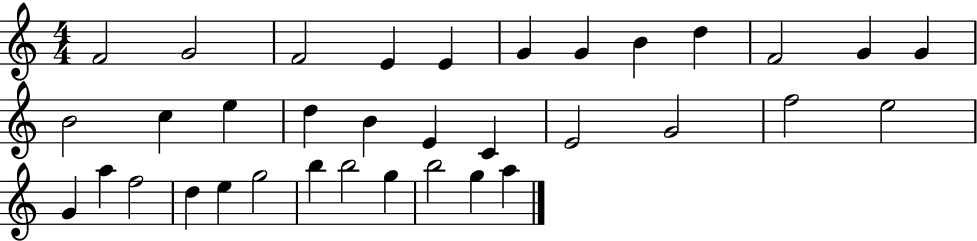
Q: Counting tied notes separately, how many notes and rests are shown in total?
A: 35